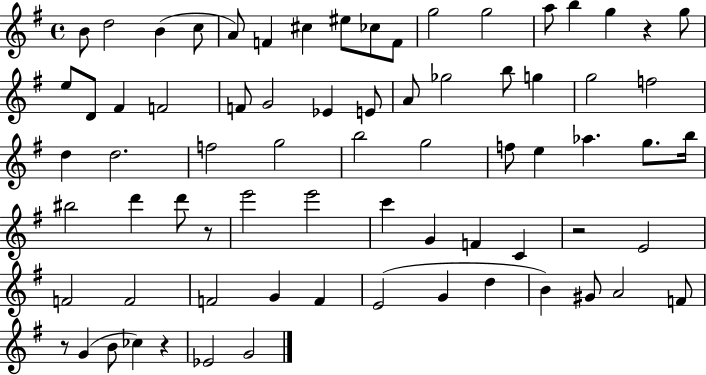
B4/e D5/h B4/q C5/e A4/e F4/q C#5/q E#5/e Cb5/e F4/e G5/h G5/h A5/e B5/q G5/q R/q G5/e E5/e D4/e F#4/q F4/h F4/e G4/h Eb4/q E4/e A4/e Gb5/h B5/e G5/q G5/h F5/h D5/q D5/h. F5/h G5/h B5/h G5/h F5/e E5/q Ab5/q. G5/e. B5/s B#5/h D6/q D6/e R/e E6/h E6/h C6/q G4/q F4/q C4/q R/h E4/h F4/h F4/h F4/h G4/q F4/q E4/h G4/q D5/q B4/q G#4/e A4/h F4/e R/e G4/q B4/e Cb5/q R/q Eb4/h G4/h